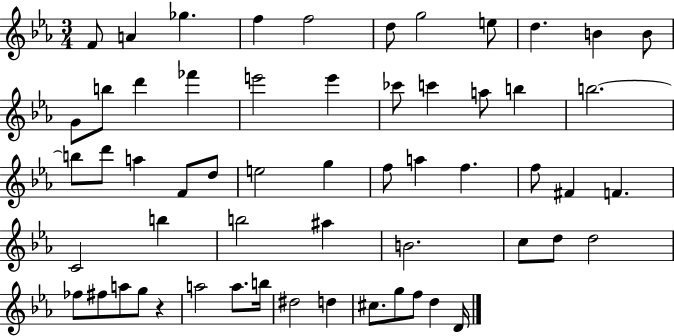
X:1
T:
M:3/4
L:1/8
K:Eb
F =A2 _g3 | f2 f4 | d g4 =e | d3 =B2 =B |
G =b d'2 _f'2 | =e'4 =e'2 | _c' =c'2 =a =b2 | =b6- |
=b d' =a2 F d | =e4 g2 | f =a2 f3 | f ^F2 =F3 |
C4 =b2 | =b4 ^a2 | =B6 | c d d4 |
_f ^f =a g z2 | =a4 =a3/2 =b/2 | ^d4 =d2 | ^c3/2 g f d2 D/2 |]